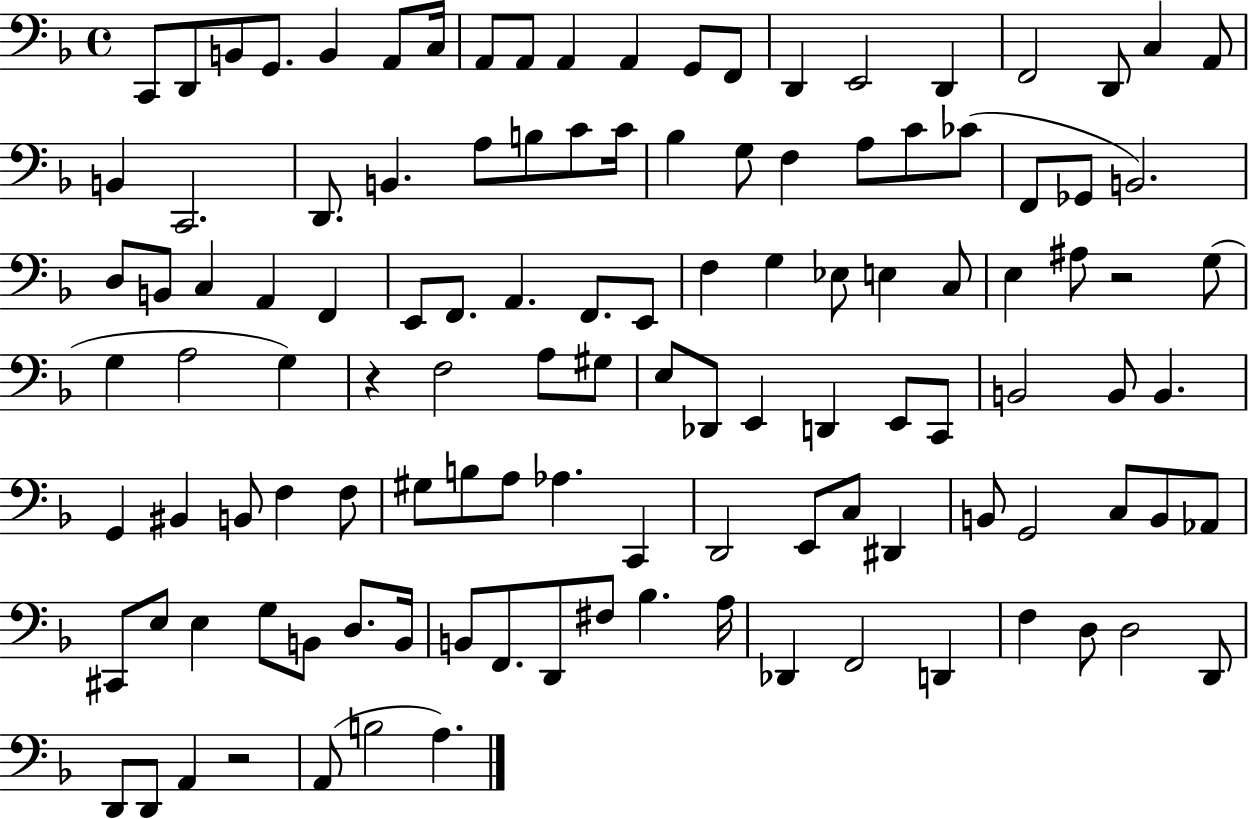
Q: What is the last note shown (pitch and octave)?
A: A3